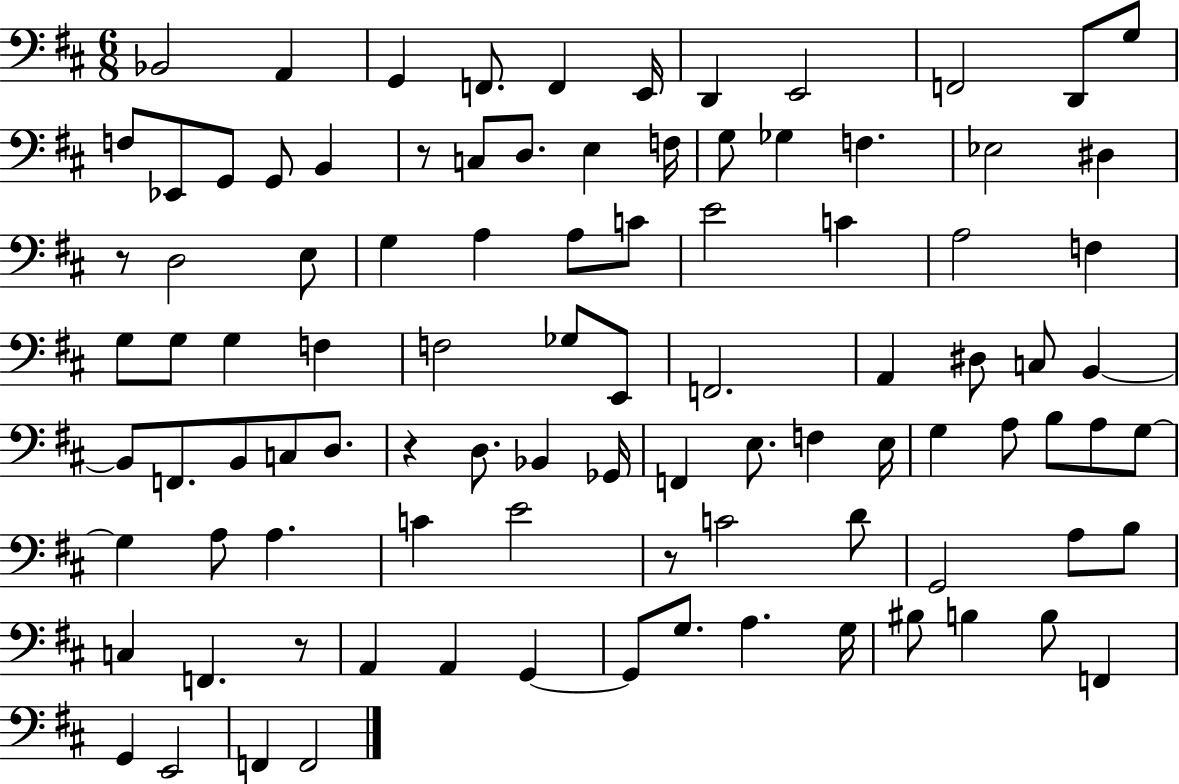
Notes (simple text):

Bb2/h A2/q G2/q F2/e. F2/q E2/s D2/q E2/h F2/h D2/e G3/e F3/e Eb2/e G2/e G2/e B2/q R/e C3/e D3/e. E3/q F3/s G3/e Gb3/q F3/q. Eb3/h D#3/q R/e D3/h E3/e G3/q A3/q A3/e C4/e E4/h C4/q A3/h F3/q G3/e G3/e G3/q F3/q F3/h Gb3/e E2/e F2/h. A2/q D#3/e C3/e B2/q B2/e F2/e. B2/e C3/e D3/e. R/q D3/e. Bb2/q Gb2/s F2/q E3/e. F3/q E3/s G3/q A3/e B3/e A3/e G3/e G3/q A3/e A3/q. C4/q E4/h R/e C4/h D4/e G2/h A3/e B3/e C3/q F2/q. R/e A2/q A2/q G2/q G2/e G3/e. A3/q. G3/s B#3/e B3/q B3/e F2/q G2/q E2/h F2/q F2/h